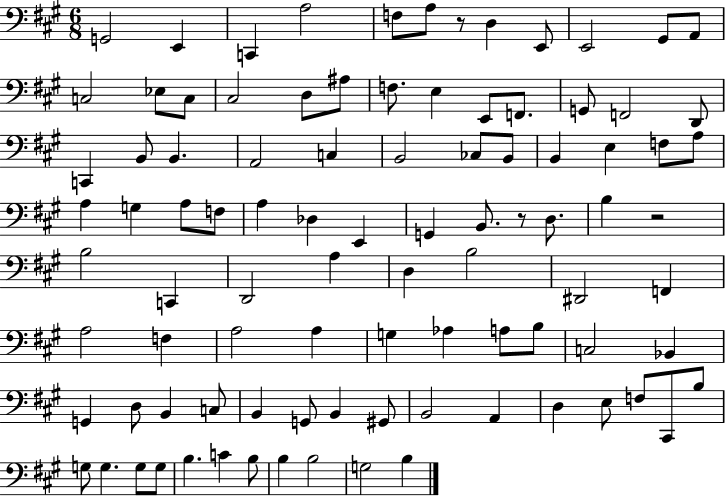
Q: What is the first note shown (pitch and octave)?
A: G2